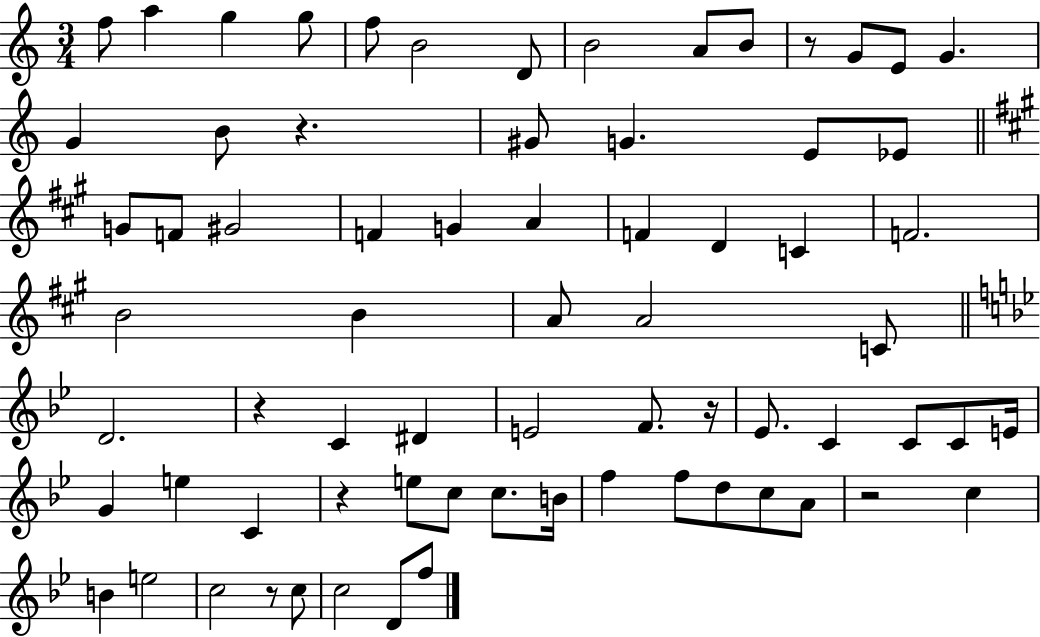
F5/e A5/q G5/q G5/e F5/e B4/h D4/e B4/h A4/e B4/e R/e G4/e E4/e G4/q. G4/q B4/e R/q. G#4/e G4/q. E4/e Eb4/e G4/e F4/e G#4/h F4/q G4/q A4/q F4/q D4/q C4/q F4/h. B4/h B4/q A4/e A4/h C4/e D4/h. R/q C4/q D#4/q E4/h F4/e. R/s Eb4/e. C4/q C4/e C4/e E4/s G4/q E5/q C4/q R/q E5/e C5/e C5/e. B4/s F5/q F5/e D5/e C5/e A4/e R/h C5/q B4/q E5/h C5/h R/e C5/e C5/h D4/e F5/e